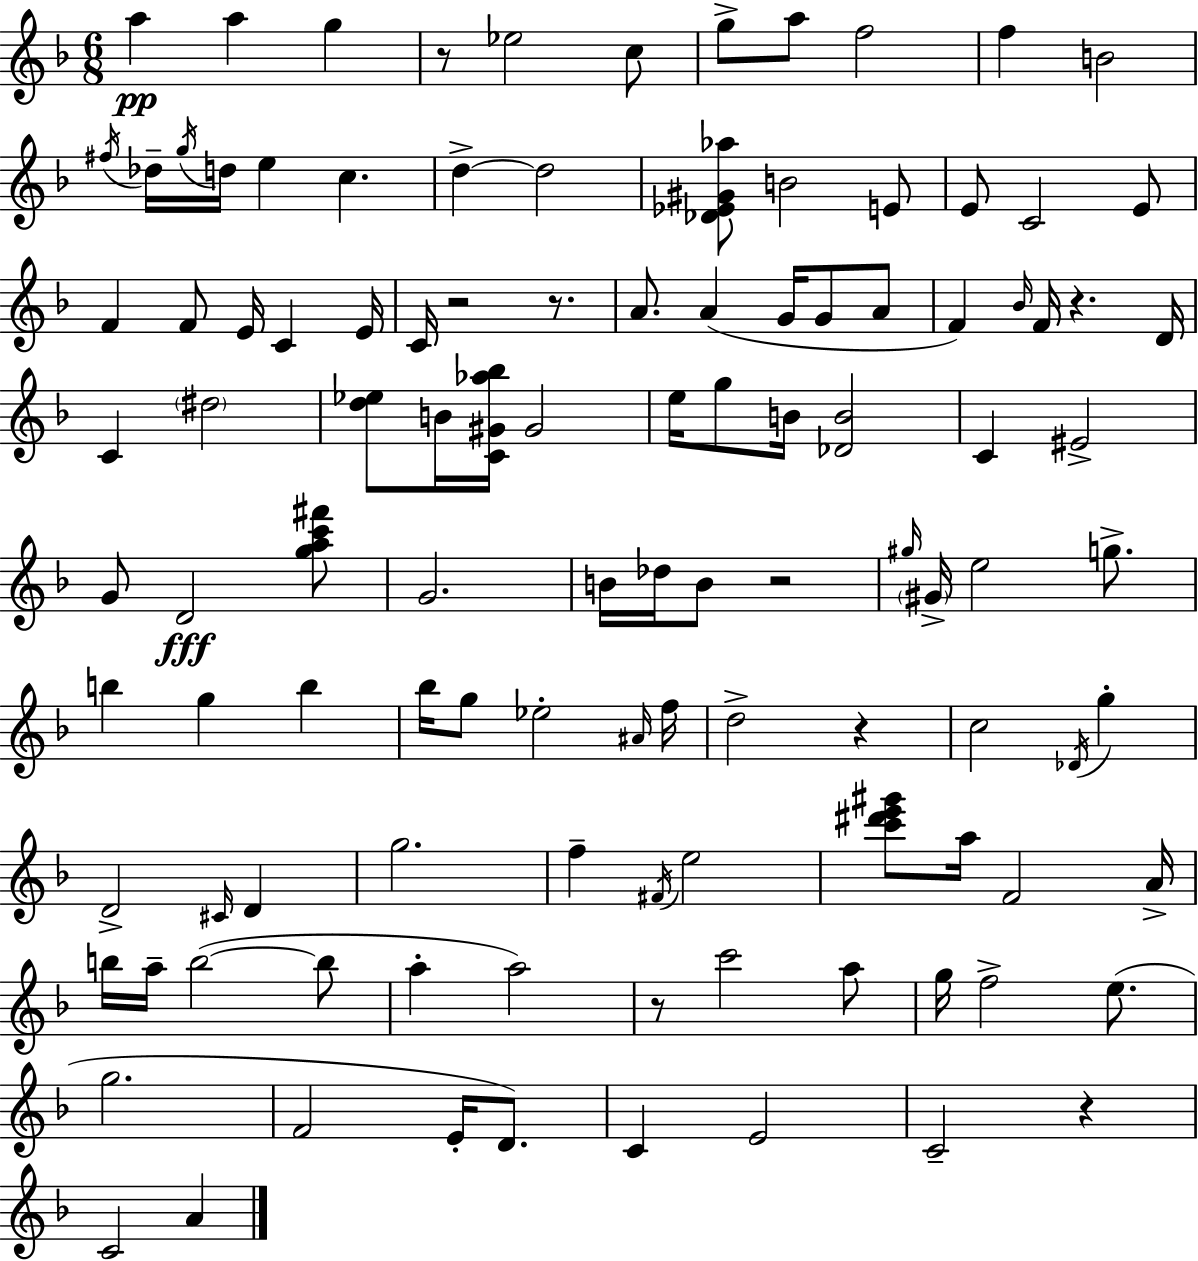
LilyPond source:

{
  \clef treble
  \numericTimeSignature
  \time 6/8
  \key f \major
  a''4\pp a''4 g''4 | r8 ees''2 c''8 | g''8-> a''8 f''2 | f''4 b'2 | \break \acciaccatura { fis''16 } des''16-- \acciaccatura { g''16 } d''16 e''4 c''4. | d''4->~ d''2 | <des' ees' gis' aes''>8 b'2 e'8 | e'8 c'2 e'8 | \break f'4 f'8 e'16 c'4 e'16 | c'16 r2 r8. | a'8. a'4( g'16 g'8 a'8 | f'4) \grace { bes'16 } f'16 r4. d'16 | \break c'4 \parenthesize dis''2 | <d'' ees''>8 b'16 <c' gis' aes'' bes''>16 gis'2 | e''16 g''8 b'16 <des' b'>2 | c'4 eis'2-> | \break g'8 d'2\fff <g'' a'' c''' fis'''>8 | g'2. | b'16 des''16 b'8 r2 | \grace { gis''16 } \parenthesize gis'16-> e''2 g''8.-> | \break b''4 g''4 b''4 | bes''16 g''8 ees''2-. \grace { ais'16 } f''16 | d''2-> r4 | c''2 \acciaccatura { des'16 } g''4-. | \break d'2-> \grace { cis'16 } d'4 | g''2. | f''4-- \acciaccatura { fis'16 } e''2 | <c''' dis''' e''' gis'''>8 a''16 f'2 a'16-> | \break b''16 a''16-- b''2~( b''8 | a''4-. a''2) | r8 c'''2 a''8 | g''16 f''2-> e''8.( | \break g''2. | f'2 e'16-. d'8.) | c'4 e'2 | c'2-- r4 | \break c'2 a'4 | \bar "|."
}